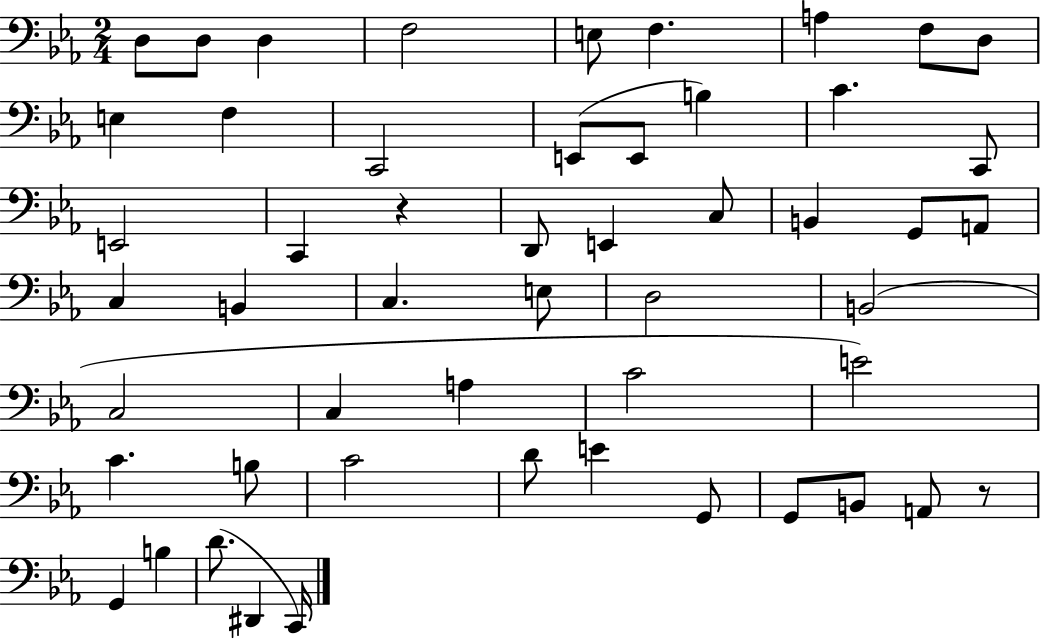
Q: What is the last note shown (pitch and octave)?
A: C2